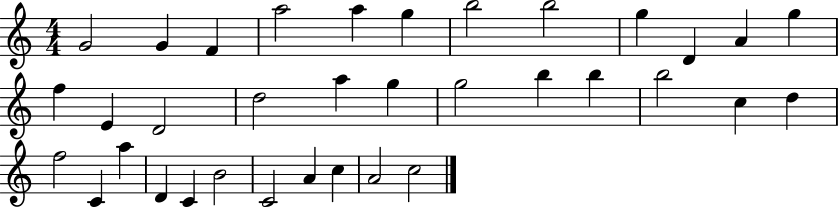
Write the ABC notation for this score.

X:1
T:
M:4/4
L:1/8
K:C
G4 G2 F2 | a4 a2 g2 | b4 b4 | g2 D2 A2 g2 |
f2 E2 D4 | d4 a2 g2 | g4 b2 b2 | b4 c2 d2 |
f4 C2 a2 | D2 C2 B4 | C4 A2 c2 | A4 c4 |]